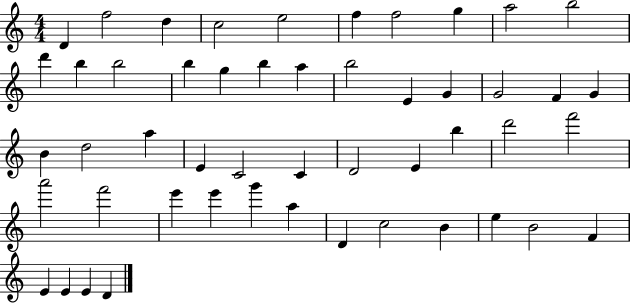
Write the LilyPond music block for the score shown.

{
  \clef treble
  \numericTimeSignature
  \time 4/4
  \key c \major
  d'4 f''2 d''4 | c''2 e''2 | f''4 f''2 g''4 | a''2 b''2 | \break d'''4 b''4 b''2 | b''4 g''4 b''4 a''4 | b''2 e'4 g'4 | g'2 f'4 g'4 | \break b'4 d''2 a''4 | e'4 c'2 c'4 | d'2 e'4 b''4 | d'''2 f'''2 | \break a'''2 f'''2 | e'''4 e'''4 g'''4 a''4 | d'4 c''2 b'4 | e''4 b'2 f'4 | \break e'4 e'4 e'4 d'4 | \bar "|."
}